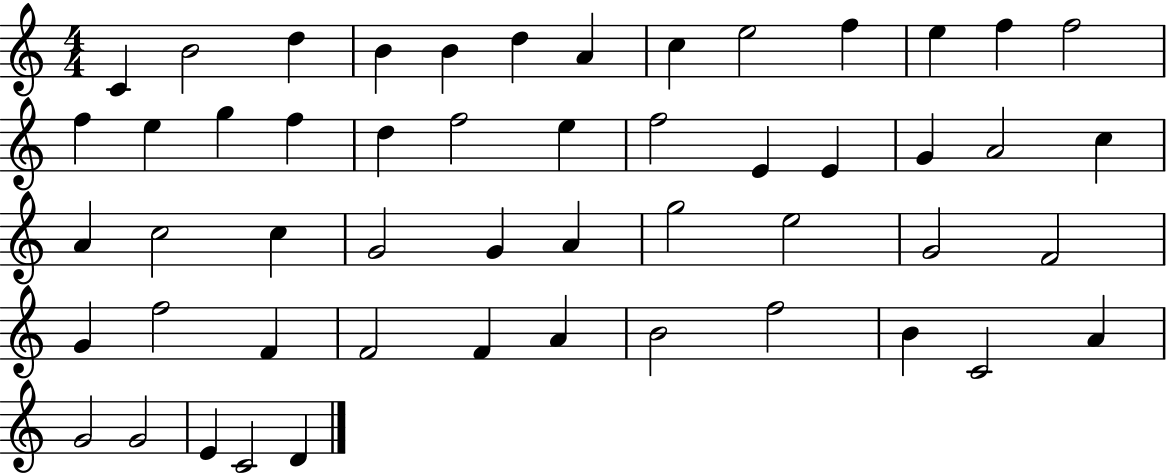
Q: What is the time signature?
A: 4/4